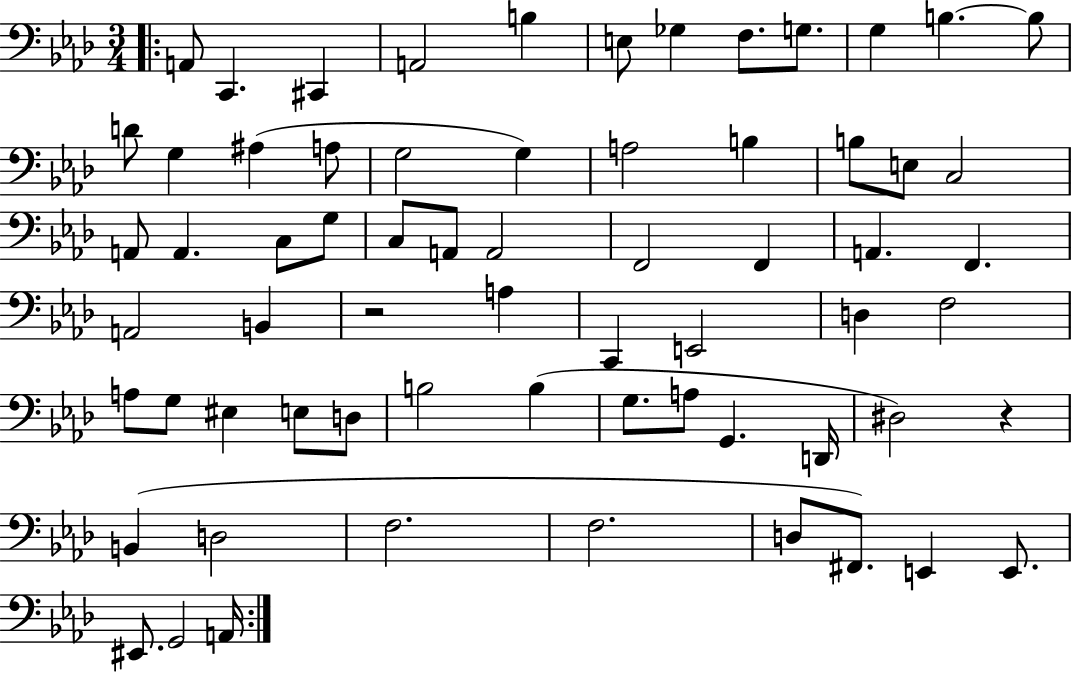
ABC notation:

X:1
T:
M:3/4
L:1/8
K:Ab clef=bass
|: =A,, C,,3 ^C,,2 | =A,,4 =B,2 | =E, _G,2 F,3/2 =G,3/2 | G,2 =B,3- =B, |
=D G,2 (^A,2 =A, | G,4 G,2) | =A,4 =B,2 | =B, =E, C,4 |
=A,, =A,,3 C, G, | C, =A,, =A,,4 | F,,4 F,,2 | =A,,3 F,,3 |
=A,,4 =B,,2 | z4 =A,2 | C,,2 =E,,4 | =D,2 F,4 |
=A, G, ^E,2 =E, =D, | =B,4 (=B,2 | G,3/2 =A, G,,3 =D,,/2 | ^D,4) z2 |
(=B,,2 =D,4 | F,6 | F,6 | =D, ^F,,3/2) =E,,2 =E,,3/2 |
^E,,3/2 G,,4 =A,,/2 :|